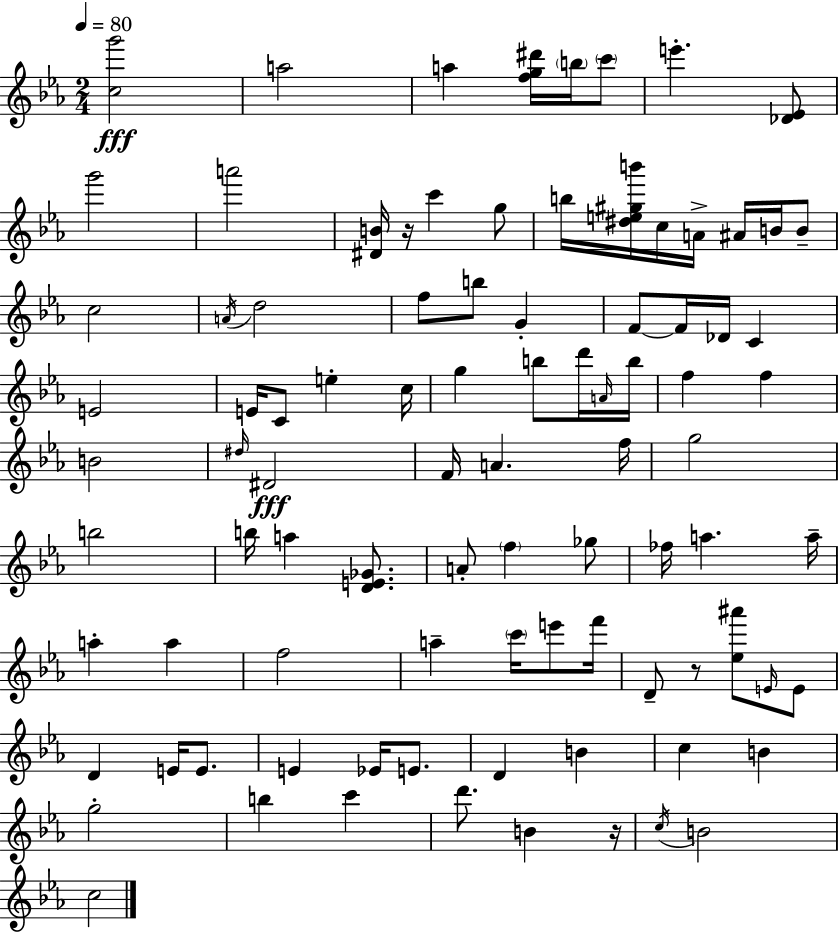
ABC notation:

X:1
T:
M:2/4
L:1/8
Q:1/4=80
K:Eb
!fff![cg']4 | =a4 | =a2 [fg^d']/2 =b/2 c' | .=e'3 [_D_E] |
g'4 | =a'4 | [^D=B]/2 z/2 c'2 g | =b/2 [^d=e^g=b']/2 c/2 !accent!=A/2 ^A/2 =B/2 !tenuto!=B |
c4 | {/=A/2} d4 | f =b .G2 | F- F/2 _D/2 C2 |
=E4 | =E/2 C .=e2 c/2 | g2 =b d'/2 {=A/2} =b/2 | f2 f2 |
=B4 | {^d/2} !fff!^D4 | F/2 =A3 f/2 | g4 |
=b4 | =b/2 =a2 [D=E_G]3/2 | .=A f2 _g | _f/2 =a3 !tenuto!=a/2 |
.=a2 =a2 | f4 | !tenuto!=a2 c'/2 =e' f'/2 | !tenuto!D z [e^a'] {=E/2} =E |
D2 =E/2 =E3/2 | =E2 _E/2 =E3/2 | D2 =B2 | c2 =B2 |
.g4 | =b2 c'2 | d'3/2 =B2 z/2 | {/c/2} =B4 |
c4 |]